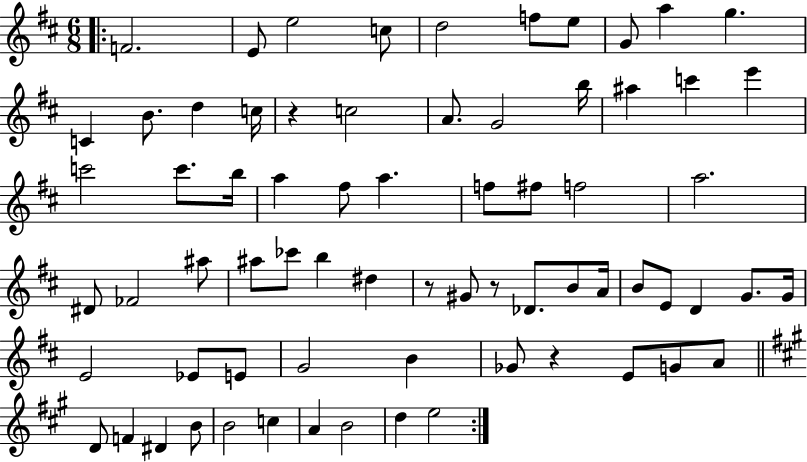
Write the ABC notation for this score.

X:1
T:
M:6/8
L:1/8
K:D
|: =F6 | E e4 =c | d4 =f e | G a2 g3 |
=C2 B3/2 d2 =c/2 | z2 =c4 | A3/2 G4 b/2 | ^a2 =c'2 e'2 |
=c'4 =c'3/2 b/2 | a2 f a3 | =f ^f =f4 | a6 |
^D _F4 ^a | ^a _c' b2 ^d2 | z ^G z _D3/2 B A/2 | B E D2 G3/2 G/2 |
E4 _E =E | G4 B2 | _G z2 E =G A ||
K:A
D =F2 ^D2 B | B4 =c2 | A2 B4 | d2 e4 :|